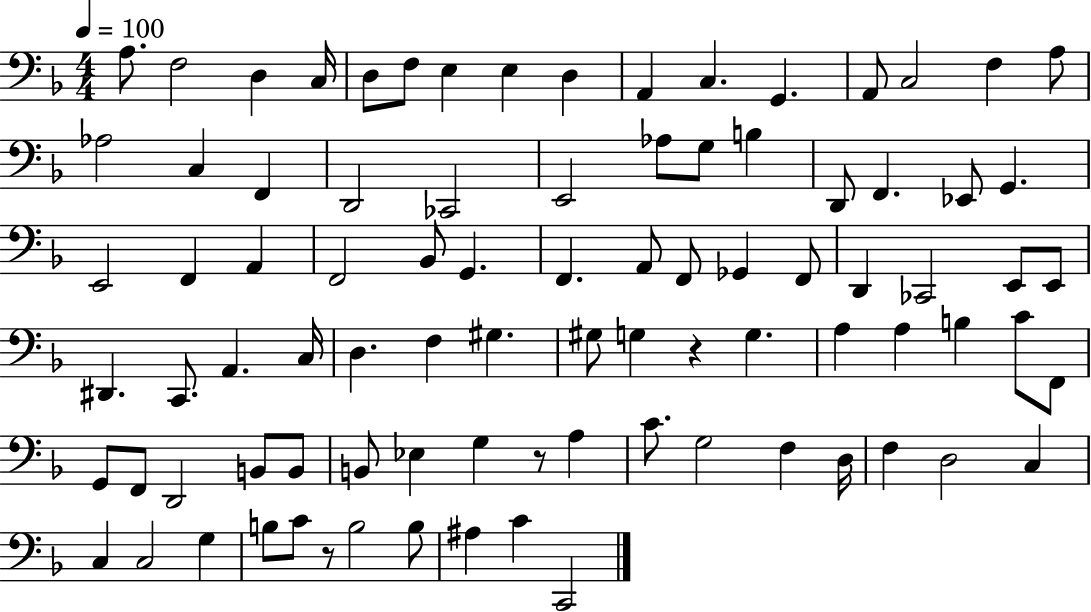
A3/e. F3/h D3/q C3/s D3/e F3/e E3/q E3/q D3/q A2/q C3/q. G2/q. A2/e C3/h F3/q A3/e Ab3/h C3/q F2/q D2/h Cb2/h E2/h Ab3/e G3/e B3/q D2/e F2/q. Eb2/e G2/q. E2/h F2/q A2/q F2/h Bb2/e G2/q. F2/q. A2/e F2/e Gb2/q F2/e D2/q Cb2/h E2/e E2/e D#2/q. C2/e. A2/q. C3/s D3/q. F3/q G#3/q. G#3/e G3/q R/q G3/q. A3/q A3/q B3/q C4/e F2/e G2/e F2/e D2/h B2/e B2/e B2/e Eb3/q G3/q R/e A3/q C4/e. G3/h F3/q D3/s F3/q D3/h C3/q C3/q C3/h G3/q B3/e C4/e R/e B3/h B3/e A#3/q C4/q C2/h